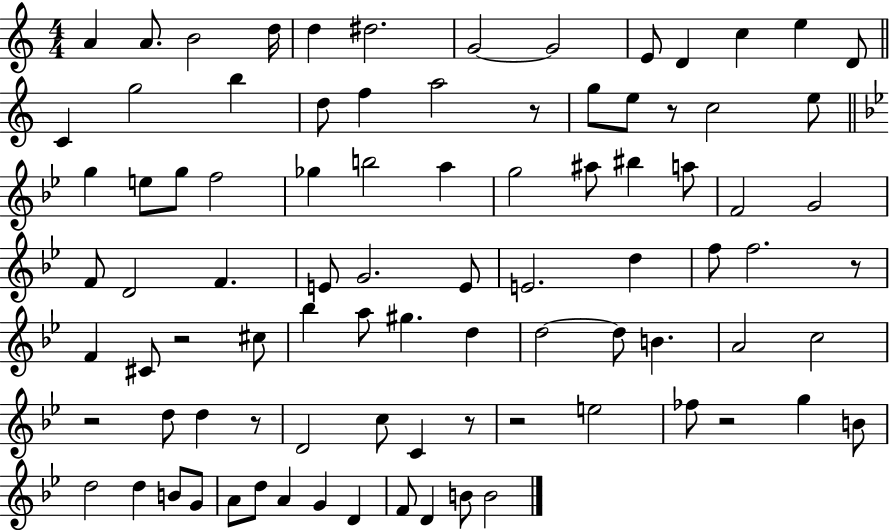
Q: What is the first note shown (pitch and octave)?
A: A4